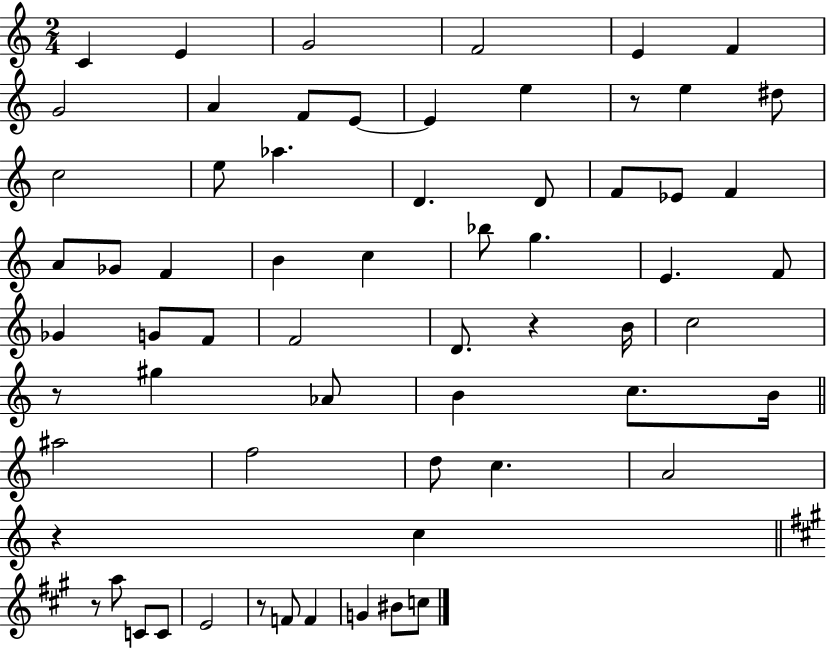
C4/q E4/q G4/h F4/h E4/q F4/q G4/h A4/q F4/e E4/e E4/q E5/q R/e E5/q D#5/e C5/h E5/e Ab5/q. D4/q. D4/e F4/e Eb4/e F4/q A4/e Gb4/e F4/q B4/q C5/q Bb5/e G5/q. E4/q. F4/e Gb4/q G4/e F4/e F4/h D4/e. R/q B4/s C5/h R/e G#5/q Ab4/e B4/q C5/e. B4/s A#5/h F5/h D5/e C5/q. A4/h R/q C5/q R/e A5/e C4/e C4/e E4/h R/e F4/e F4/q G4/q B#4/e C5/e